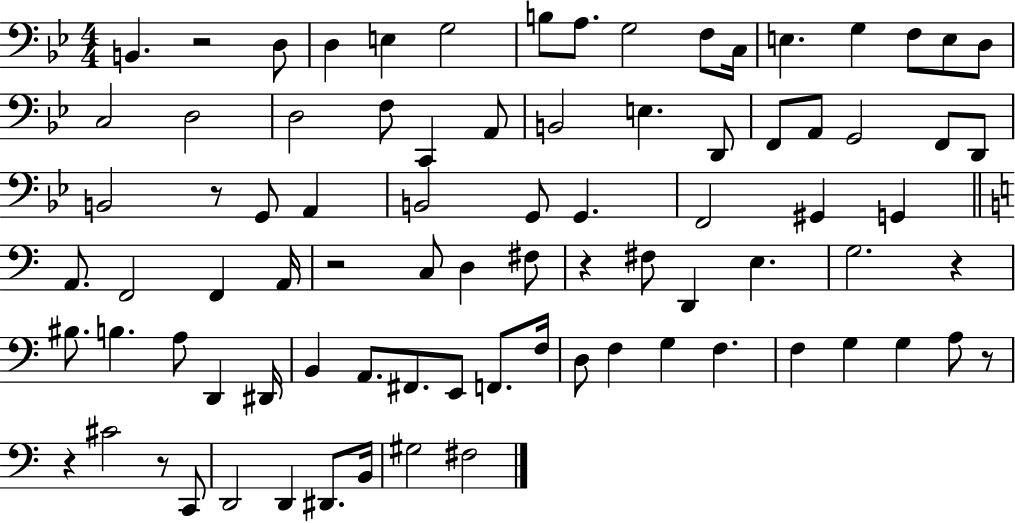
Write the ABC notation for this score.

X:1
T:
M:4/4
L:1/8
K:Bb clef=bass
=B,,3 z4 D, | D,2 =E,2 G,4 | =B, A,3/2 G,4 F, C,/2 | =E,3 G,2 F, =E, D, |
C,4 D,4 | D,4 F, C,,2 A,, | =B,,4 =E,3 D,, | F,, A,, G,,4 F,, D,, |
=B,,4 z G,, A,,2 | =B,,4 G,, G,,3 | F,,4 ^G,,2 =G,,2 ||
K:C clef=bass
A,,3/2 F,,4 F,,2 A,,/2 | z4 C, D,2 ^F, | z2 ^F, D,,2 E,3 | G,6 z2 |
^B,3/2 =B,3 A, D,,2 ^D,,/2 | B,,2 A,,3/2 ^F,,3/2 E,, =F,,3/2 =F,/2 | D, F,2 G,2 F,3 | F,2 G,2 G,2 A, z |
z2 ^C4 z =C,, | D,,4 D,,2 ^D,,3/2 B,,/2 | ^G,4 ^F,4 |]